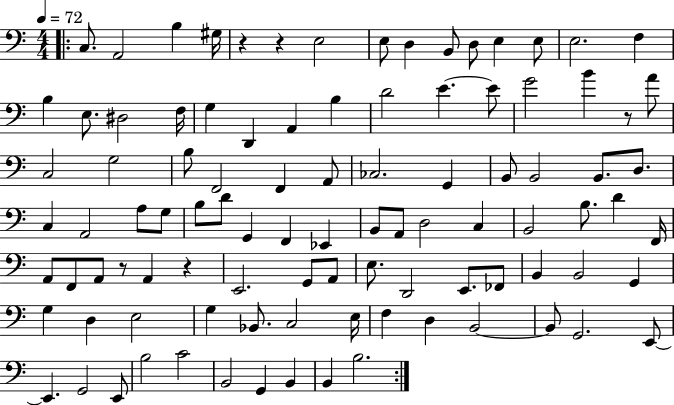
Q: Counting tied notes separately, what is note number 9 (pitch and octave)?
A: D3